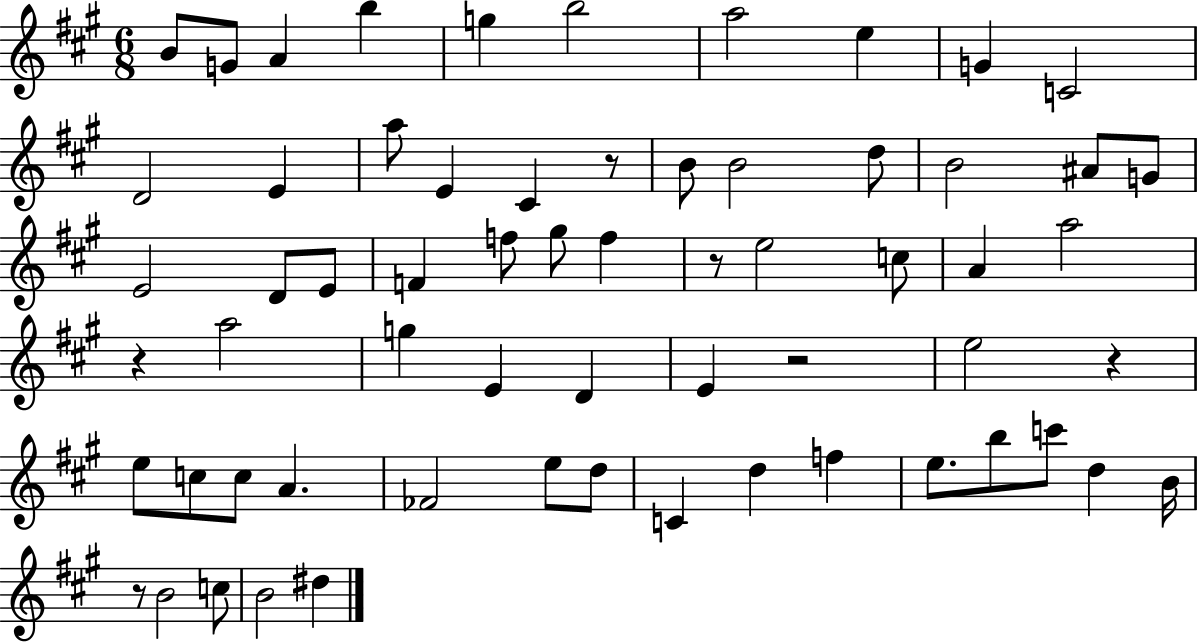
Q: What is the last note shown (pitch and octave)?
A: D#5